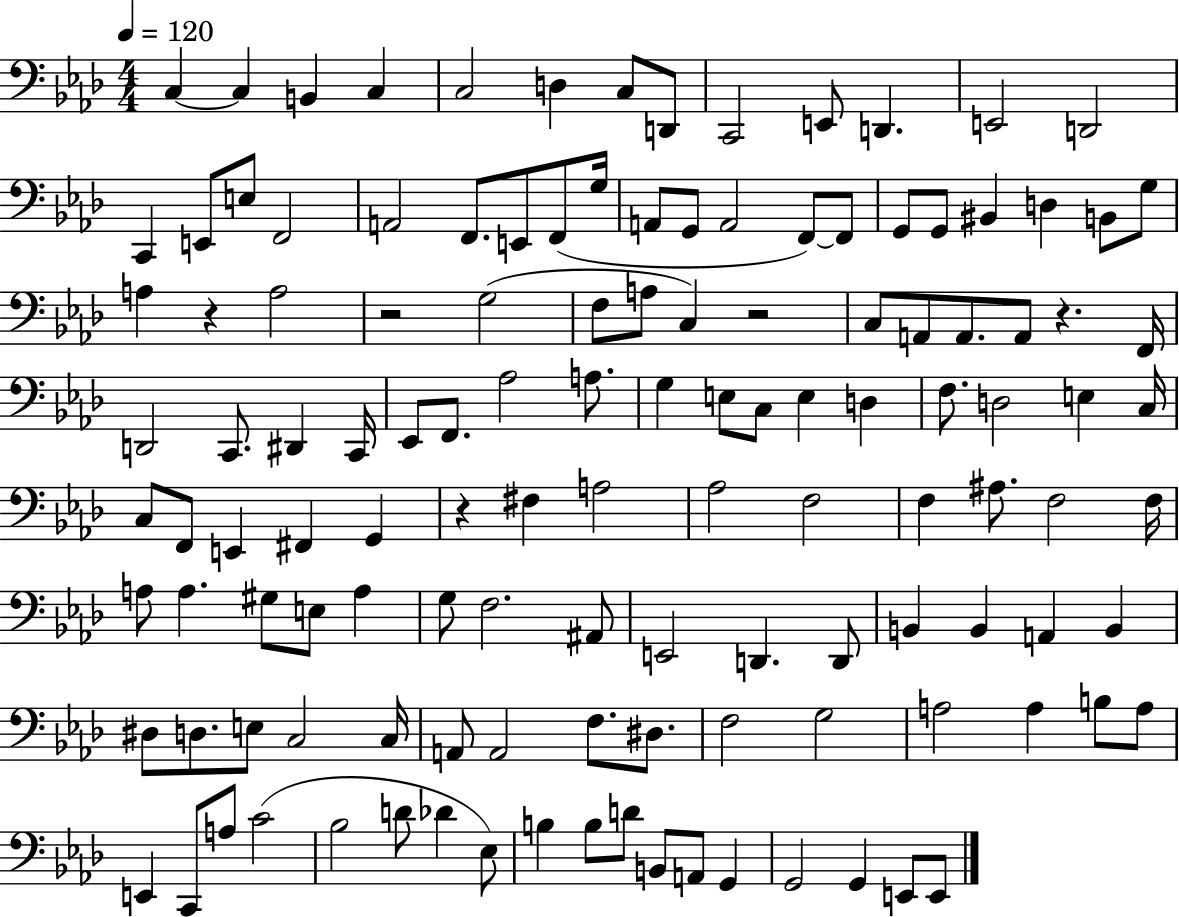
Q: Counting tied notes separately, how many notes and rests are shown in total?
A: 127